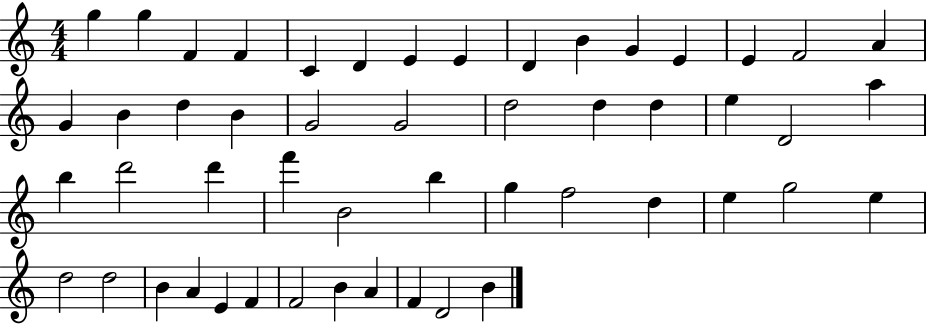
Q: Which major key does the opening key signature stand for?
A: C major